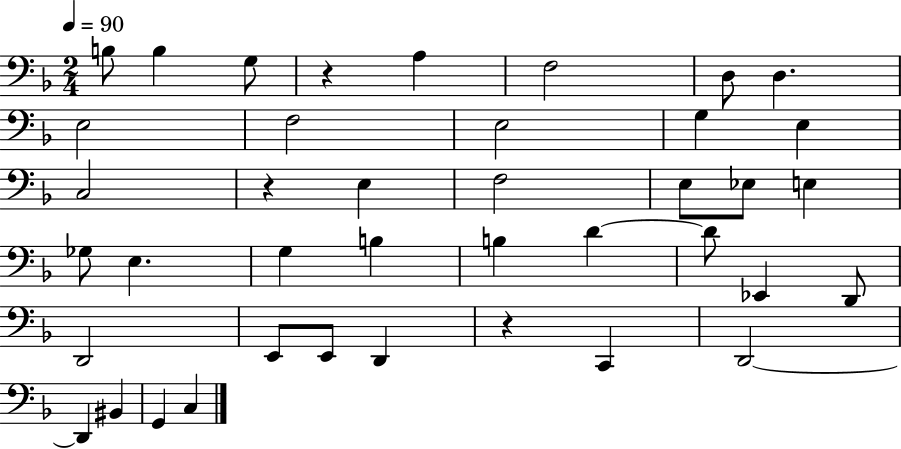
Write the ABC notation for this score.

X:1
T:
M:2/4
L:1/8
Q:1/4=90
K:F clef=bass
=B, =B,2 G, | z2 A,2 | F,4 | D, D,3 |
E,4 | F,4 | E,4 | G,2 E,2 |
C,4 | z2 E,2 | F,4 | E, _E, =E,2 |
_G, E,3 | G,2 =B,2 | =B,2 D2- | D _E,,2 D,, |
D,,4 | E,, E,, D,,2 | z2 C,,2 | D,,4- |
D,,2 ^B,,2 | G,,2 C,2 |]